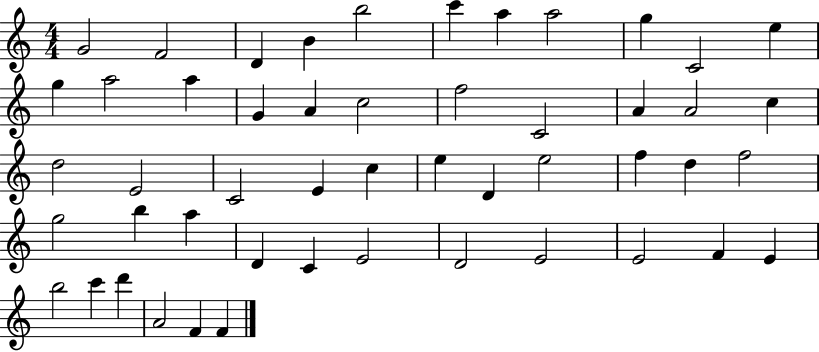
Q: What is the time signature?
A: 4/4